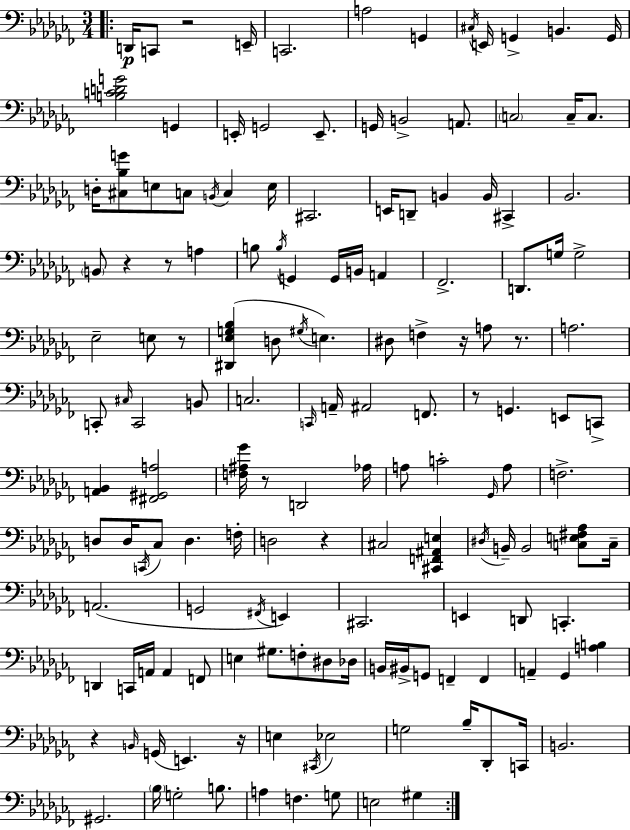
D2/s C2/e R/h E2/s C2/h. A3/h G2/q {C#3/s} E2/s G2/q B2/q. G2/s [B3,C4,D4,G4]/h G2/q E2/s G2/h E2/e. G2/s B2/h A2/e. C3/h C3/s C3/e. D3/s [C#3,Bb3,G4]/e E3/e C3/e {B2/s} C3/q E3/s C#2/h. E2/s D2/e B2/q B2/s C#2/q Bb2/h. B2/e R/q R/e A3/q B3/e {B3/s} G2/q G2/s B2/s A2/q Fb2/h. D2/e. G3/s G3/h Eb3/h E3/e R/e [D#2,Eb3,G3,Bb3]/q D3/e {G#3/s} E3/q. D#3/e F3/q R/s A3/e R/e. A3/h. C2/e {C#3/s} C2/h B2/e C3/h. {C2/s} A2/s A#2/h F2/e. R/e G2/q. E2/e C2/e [A2,Bb2]/q [F#2,G#2,A3]/h [F3,A#3,Gb4]/s R/e D2/h Ab3/s A3/e C4/h {Gb2/s} A3/e F3/h. D3/e D3/s {C2/s} Cb3/e D3/q. F3/s D3/h R/q C#3/h [C#2,F2,A#2,E3]/q {D#3/s} B2/s B2/h [C3,E3,F#3,Ab3]/e C3/s A2/h. G2/h {F#2/s} E2/q C#2/h. E2/q D2/e C2/q. D2/q C2/s A2/s A2/q F2/e E3/q G#3/e. F3/e D#3/e Db3/s B2/s B#2/s G2/e F2/q F2/q A2/q Gb2/q [A3,B3]/q R/q {B2/s} G2/s E2/q. R/s E3/q {C#2/s} Eb3/h G3/h Bb3/s Db2/e C2/s B2/h. G#2/h. Bb3/s G3/h B3/e. A3/q F3/q. G3/e E3/h G#3/q